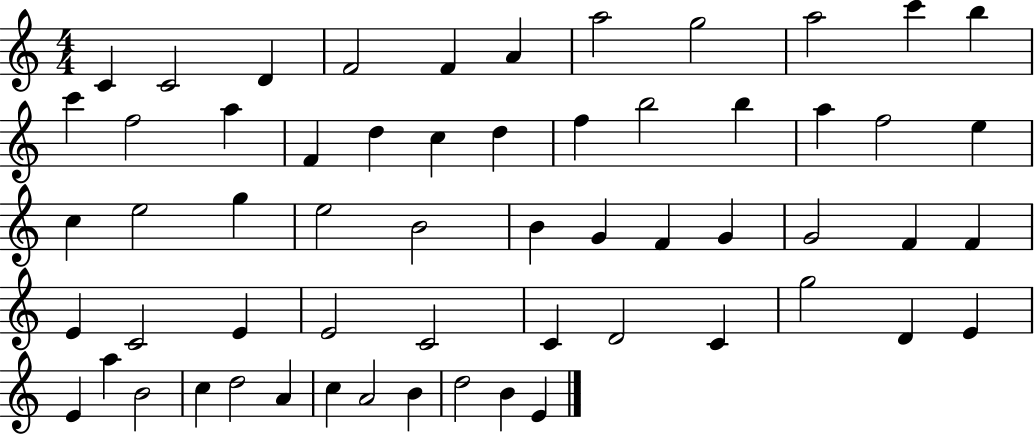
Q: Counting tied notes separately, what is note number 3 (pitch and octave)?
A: D4